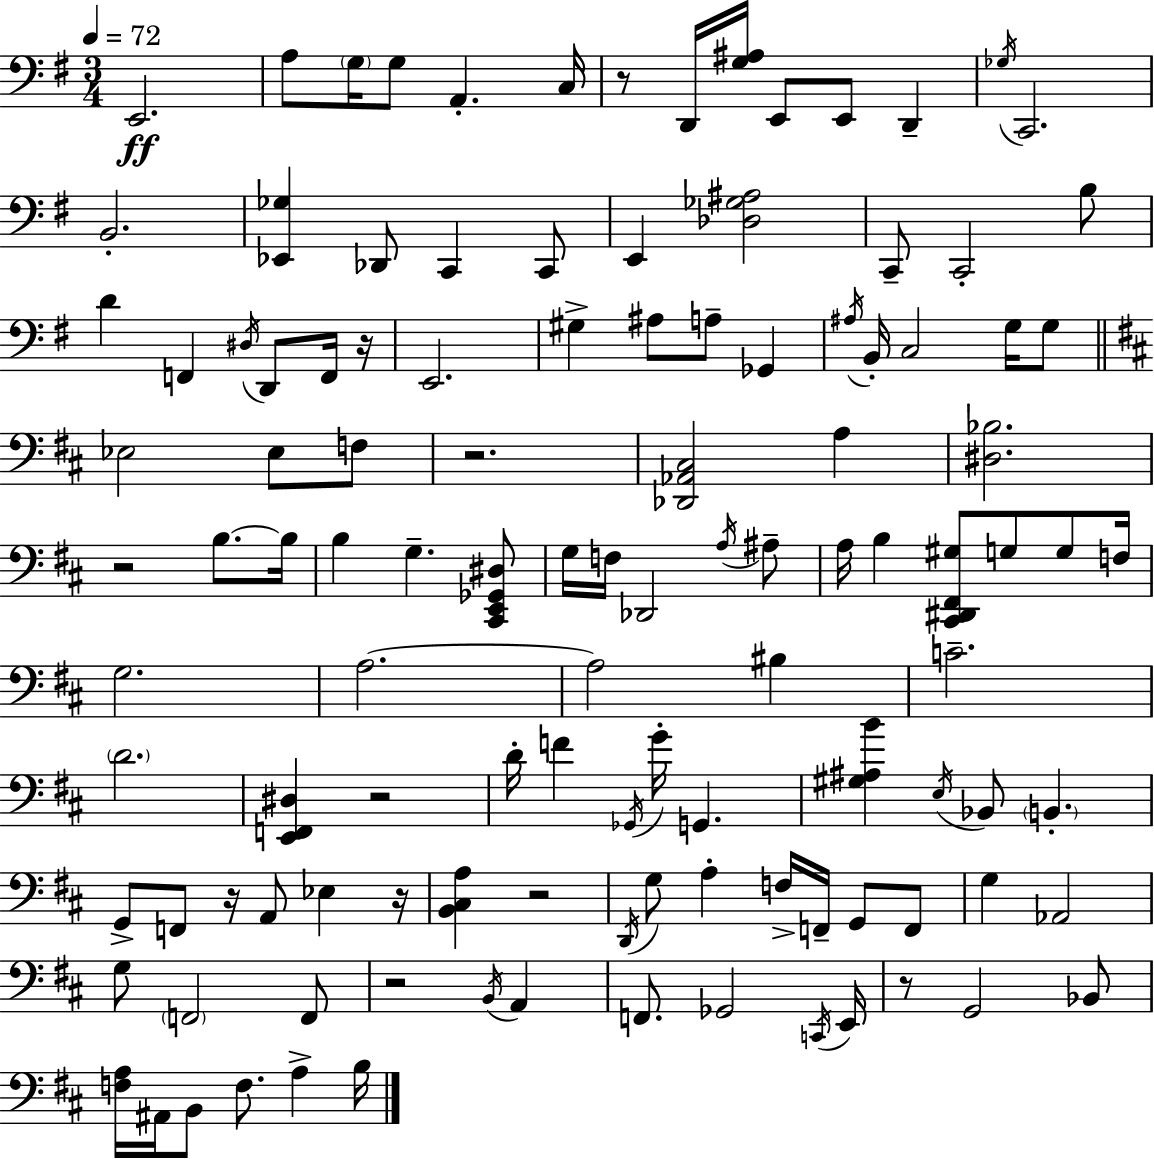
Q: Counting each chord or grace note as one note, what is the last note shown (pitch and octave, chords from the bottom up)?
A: B3